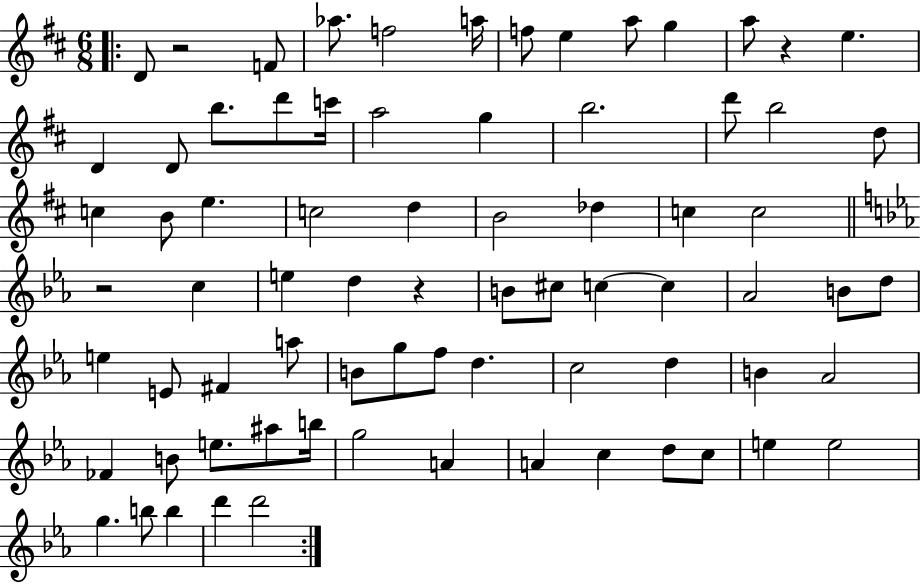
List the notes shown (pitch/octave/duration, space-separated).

D4/e R/h F4/e Ab5/e. F5/h A5/s F5/e E5/q A5/e G5/q A5/e R/q E5/q. D4/q D4/e B5/e. D6/e C6/s A5/h G5/q B5/h. D6/e B5/h D5/e C5/q B4/e E5/q. C5/h D5/q B4/h Db5/q C5/q C5/h R/h C5/q E5/q D5/q R/q B4/e C#5/e C5/q C5/q Ab4/h B4/e D5/e E5/q E4/e F#4/q A5/e B4/e G5/e F5/e D5/q. C5/h D5/q B4/q Ab4/h Fb4/q B4/e E5/e. A#5/e B5/s G5/h A4/q A4/q C5/q D5/e C5/e E5/q E5/h G5/q. B5/e B5/q D6/q D6/h